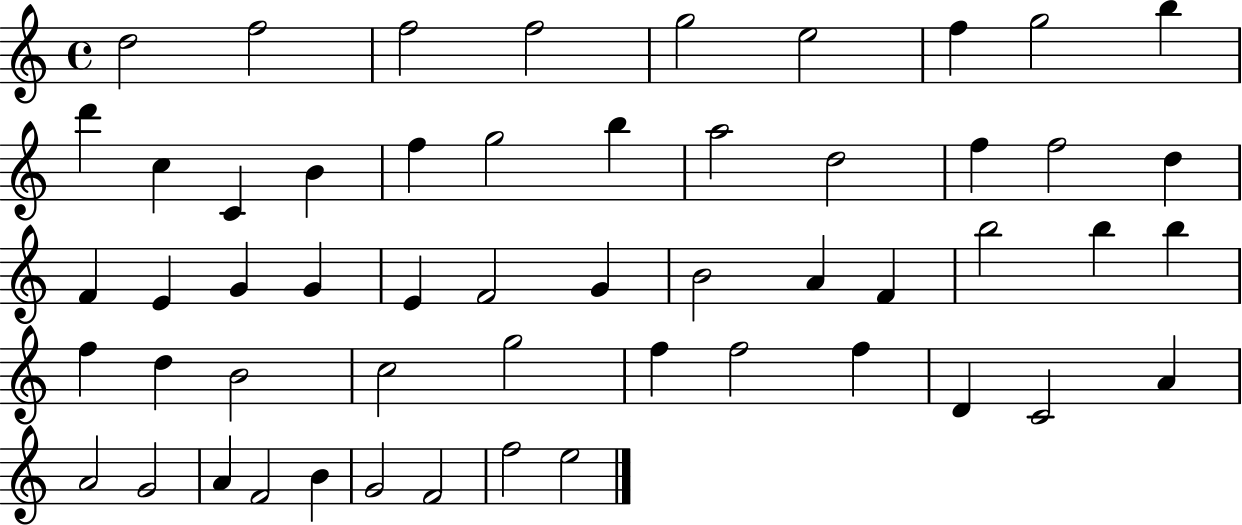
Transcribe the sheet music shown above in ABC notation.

X:1
T:
M:C
L:1/8
K:C
d4 f4 | f4 f4 | g4 e4 | f2 g4 b2 |
d'2 c2 C2 B2 | f2 g4 b2 | a4 d4 | f2 f4 d2 |
F2 E2 G2 G2 | E2 F4 G2 | B4 A2 F2 | b4 b2 b2 |
f2 d2 B4 | c4 g4 | f2 f4 f2 | D2 C4 A2 |
A4 G4 | A2 F4 B2 | G4 F4 | f4 e4 |]